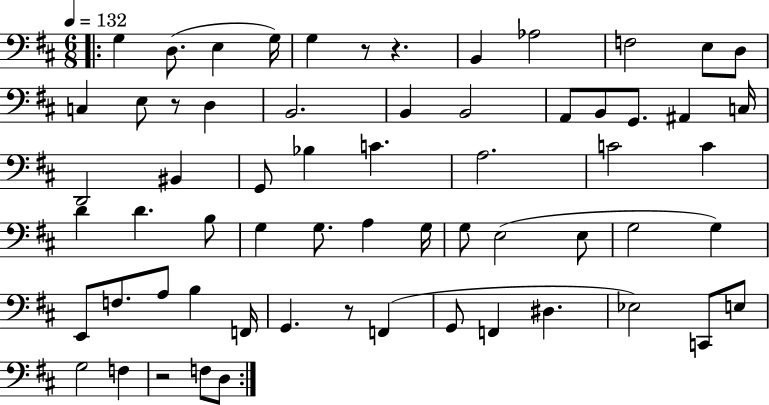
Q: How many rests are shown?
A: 5